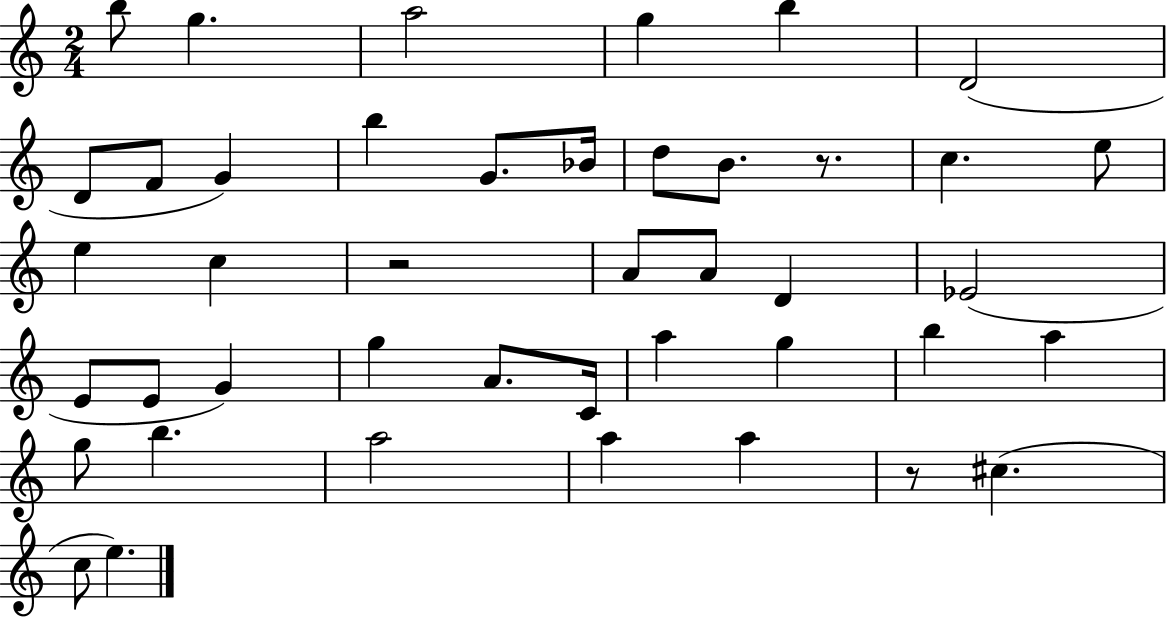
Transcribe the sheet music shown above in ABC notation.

X:1
T:
M:2/4
L:1/8
K:C
b g3 | a4 | g2 b2 | (D4 |
D F G2) | b2 G3/2 _B/2 | d B3/2 z3/2 | c3 e |
e2 c2 | z4 | A A D2 | (_E4 |
E E G2) | g2 A3/2 C/2 | a2 g2 | b2 a2 |
g b3 | a4 | a2 a2 | z (^c3 |
c e3) |]